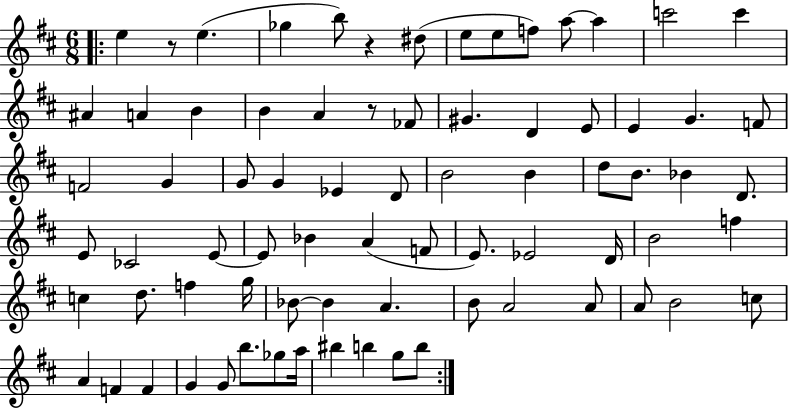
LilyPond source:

{
  \clef treble
  \numericTimeSignature
  \time 6/8
  \key d \major
  \repeat volta 2 { \bar ".|:" e''4 r8 e''4.( | ges''4 b''8) r4 dis''8( | e''8 e''8 f''8) a''8~ a''4 | c'''2 c'''4 | \break ais'4 a'4 b'4 | b'4 a'4 r8 fes'8 | gis'4. d'4 e'8 | e'4 g'4. f'8 | \break f'2 g'4 | g'8 g'4 ees'4 d'8 | b'2 b'4 | d''8 b'8. bes'4 d'8. | \break e'8 ces'2 e'8~ | e'8 bes'4 a'4( f'8 | e'8.) ees'2 d'16 | b'2 f''4 | \break c''4 d''8. f''4 g''16 | bes'8~ bes'4 a'4. | b'8 a'2 a'8 | a'8 b'2 c''8 | \break a'4 f'4 f'4 | g'4 g'8 b''8. ges''8 a''16 | bis''4 b''4 g''8 b''8 | }
}